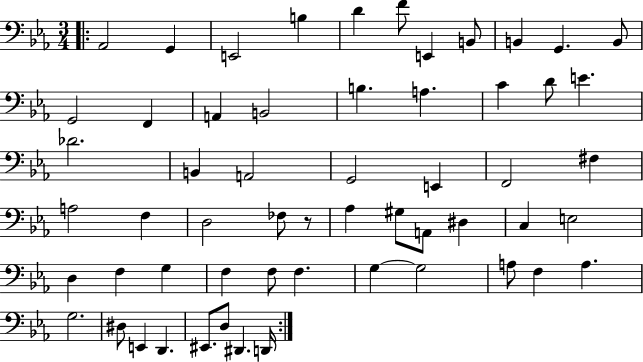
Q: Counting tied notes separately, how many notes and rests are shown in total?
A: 57